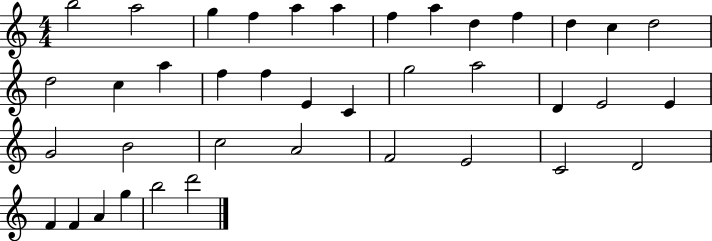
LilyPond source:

{
  \clef treble
  \numericTimeSignature
  \time 4/4
  \key c \major
  b''2 a''2 | g''4 f''4 a''4 a''4 | f''4 a''4 d''4 f''4 | d''4 c''4 d''2 | \break d''2 c''4 a''4 | f''4 f''4 e'4 c'4 | g''2 a''2 | d'4 e'2 e'4 | \break g'2 b'2 | c''2 a'2 | f'2 e'2 | c'2 d'2 | \break f'4 f'4 a'4 g''4 | b''2 d'''2 | \bar "|."
}